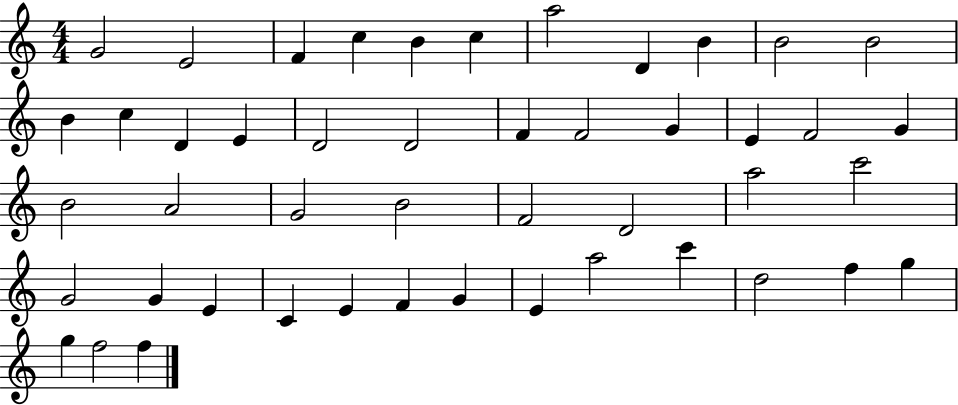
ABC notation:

X:1
T:
M:4/4
L:1/8
K:C
G4 E4 | F2 c2 B2 c2 | a4 D2 B2 | B4 B4 |
B2 c2 D2 E2 | D4 D4 | F2 F4 G2 | E2 F4 G2 |
B4 A4 | G4 B4 | F4 D4 | a4 c'4 |
G4 G2 E2 | C2 E2 F2 G2 | E2 a4 c'2 | d4 f2 g2 |
g2 f4 f2 |]